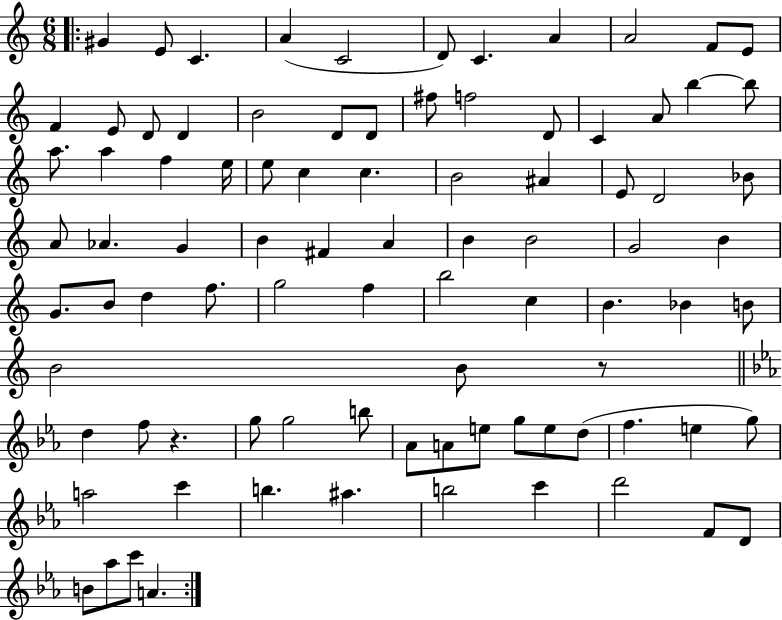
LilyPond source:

{
  \clef treble
  \numericTimeSignature
  \time 6/8
  \key c \major
  \repeat volta 2 { \bar ".|:" gis'4 e'8 c'4. | a'4( c'2 | d'8) c'4. a'4 | a'2 f'8 e'8 | \break f'4 e'8 d'8 d'4 | b'2 d'8 d'8 | fis''8 f''2 d'8 | c'4 a'8 b''4~ b''8 | \break a''8. a''4 f''4 e''16 | e''8 c''4 c''4. | b'2 ais'4 | e'8 d'2 bes'8 | \break a'8 aes'4. g'4 | b'4 fis'4 a'4 | b'4 b'2 | g'2 b'4 | \break g'8. b'8 d''4 f''8. | g''2 f''4 | b''2 c''4 | b'4. bes'4 b'8 | \break b'2 b'8 r8 | \bar "||" \break \key c \minor d''4 f''8 r4. | g''8 g''2 b''8 | aes'8 a'8 e''8 g''8 e''8 d''8( | f''4. e''4 g''8) | \break a''2 c'''4 | b''4. ais''4. | b''2 c'''4 | d'''2 f'8 d'8 | \break b'8 aes''8 c'''8 a'4. | }
}